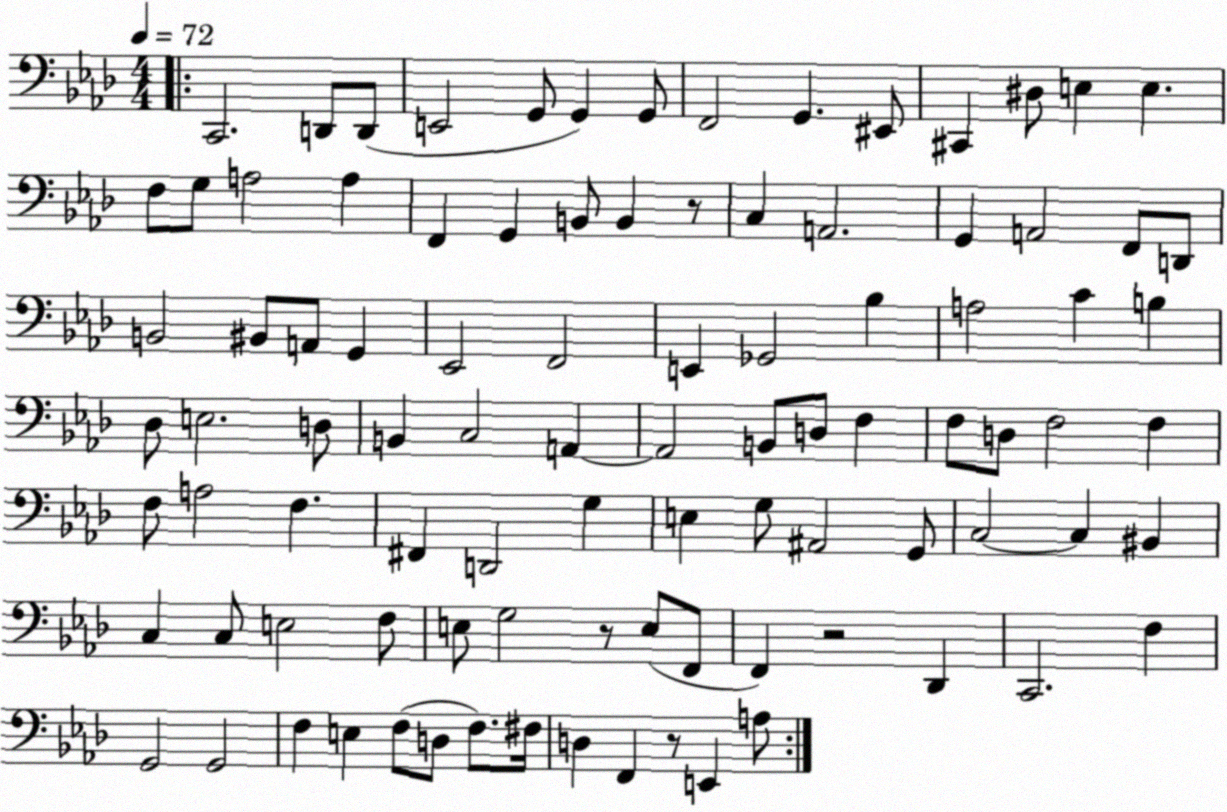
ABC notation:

X:1
T:
M:4/4
L:1/8
Q:1/4=72
K:Ab clef=bass
|: C,,6 =D,, (=D,, | =E,,4 G,, G,,2) G,, | F,,4 G,,3 ^E,, | ^C,,2 ^D, =E,2 =E,3 |
F, G, =A,4 =A,2 | F,,2 G,,2 =B,, =B,,2 z | C,2 =A,,6 | G,,2 =A,,4 F,, =D,, |
=B,,4 ^B,, =A,, G,,2 | E,,4 F,,4 | =E,,2 _G,,4 B,2 | =A,4 C2 =B,2 |
D, =E,6 =D, | =B,,2 C,4 =A,,2- | =A,,4 =B,, =D, F,2 | F, =D, F,4 F,2 |
F, =A,4 F,3 | ^F,,2 =D,,4 G,2 | =E,2 G, ^A,,4 G,, | C,4- C,2 ^B,,2 |
C,2 C, =E,4 F, | =E, G,4 z (=E, F,, | F,,2) z4 D,,2 | C,,6 F,2 |
G,,4 G,,4 | F,2 =E,2 (F, =D, F,3/2) ^F,/2 | =D,2 F,,2 z =E,,2 =A, :|